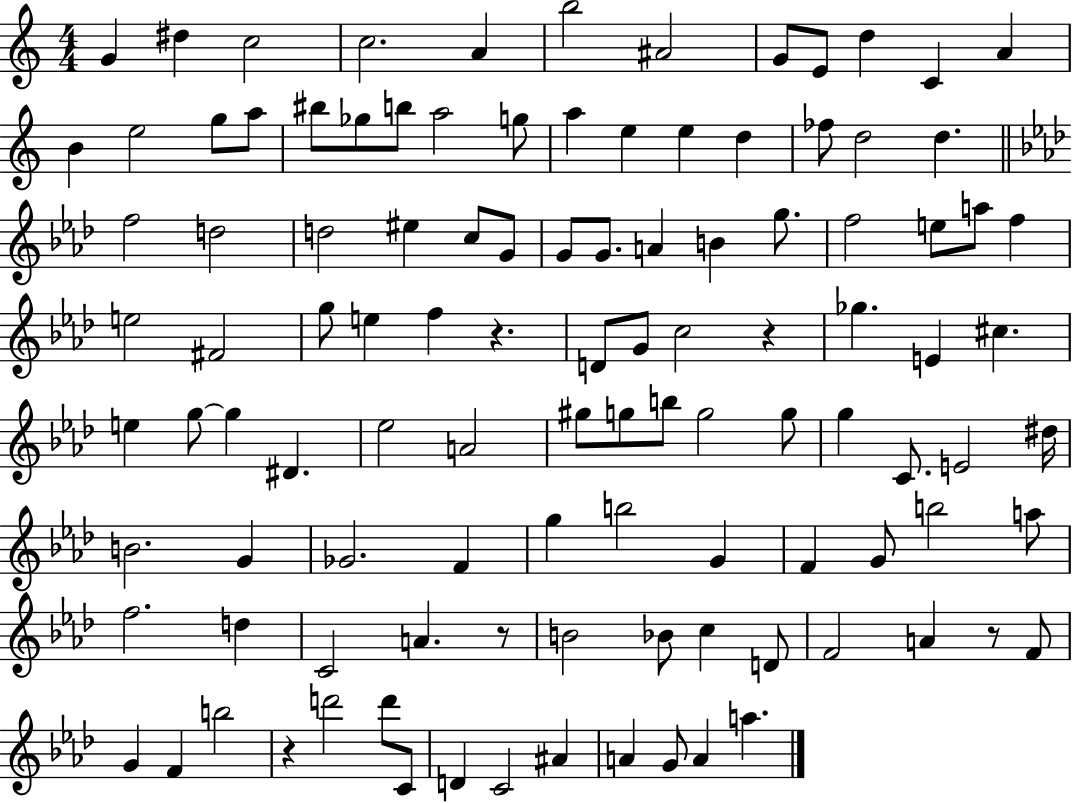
{
  \clef treble
  \numericTimeSignature
  \time 4/4
  \key c \major
  g'4 dis''4 c''2 | c''2. a'4 | b''2 ais'2 | g'8 e'8 d''4 c'4 a'4 | \break b'4 e''2 g''8 a''8 | bis''8 ges''8 b''8 a''2 g''8 | a''4 e''4 e''4 d''4 | fes''8 d''2 d''4. | \break \bar "||" \break \key f \minor f''2 d''2 | d''2 eis''4 c''8 g'8 | g'8 g'8. a'4 b'4 g''8. | f''2 e''8 a''8 f''4 | \break e''2 fis'2 | g''8 e''4 f''4 r4. | d'8 g'8 c''2 r4 | ges''4. e'4 cis''4. | \break e''4 g''8~ g''4 dis'4. | ees''2 a'2 | gis''8 g''8 b''8 g''2 g''8 | g''4 c'8. e'2 dis''16 | \break b'2. g'4 | ges'2. f'4 | g''4 b''2 g'4 | f'4 g'8 b''2 a''8 | \break f''2. d''4 | c'2 a'4. r8 | b'2 bes'8 c''4 d'8 | f'2 a'4 r8 f'8 | \break g'4 f'4 b''2 | r4 d'''2 d'''8 c'8 | d'4 c'2 ais'4 | a'4 g'8 a'4 a''4. | \break \bar "|."
}